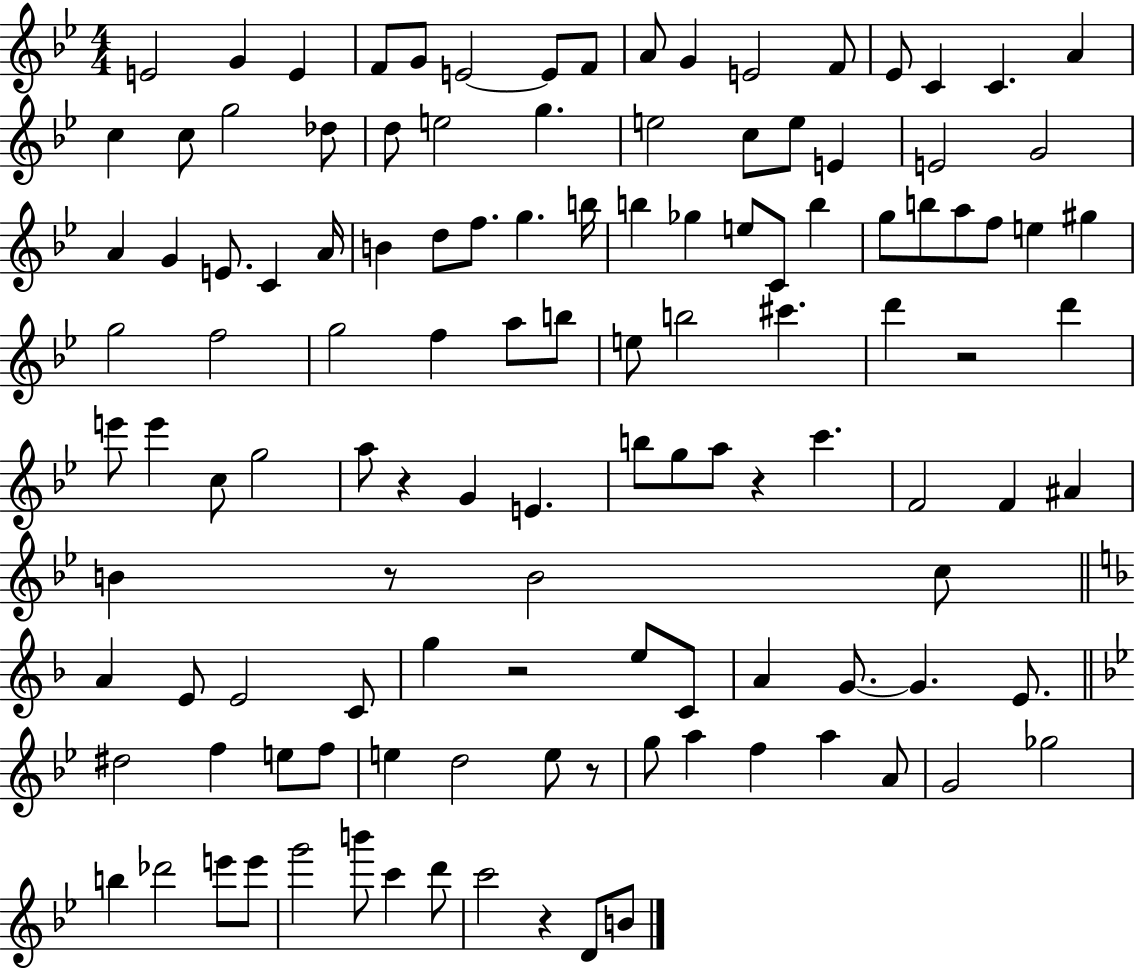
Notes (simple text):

E4/h G4/q E4/q F4/e G4/e E4/h E4/e F4/e A4/e G4/q E4/h F4/e Eb4/e C4/q C4/q. A4/q C5/q C5/e G5/h Db5/e D5/e E5/h G5/q. E5/h C5/e E5/e E4/q E4/h G4/h A4/q G4/q E4/e. C4/q A4/s B4/q D5/e F5/e. G5/q. B5/s B5/q Gb5/q E5/e C4/e B5/q G5/e B5/e A5/e F5/e E5/q G#5/q G5/h F5/h G5/h F5/q A5/e B5/e E5/e B5/h C#6/q. D6/q R/h D6/q E6/e E6/q C5/e G5/h A5/e R/q G4/q E4/q. B5/e G5/e A5/e R/q C6/q. F4/h F4/q A#4/q B4/q R/e B4/h C5/e A4/q E4/e E4/h C4/e G5/q R/h E5/e C4/e A4/q G4/e. G4/q. E4/e. D#5/h F5/q E5/e F5/e E5/q D5/h E5/e R/e G5/e A5/q F5/q A5/q A4/e G4/h Gb5/h B5/q Db6/h E6/e E6/e G6/h B6/e C6/q D6/e C6/h R/q D4/e B4/e